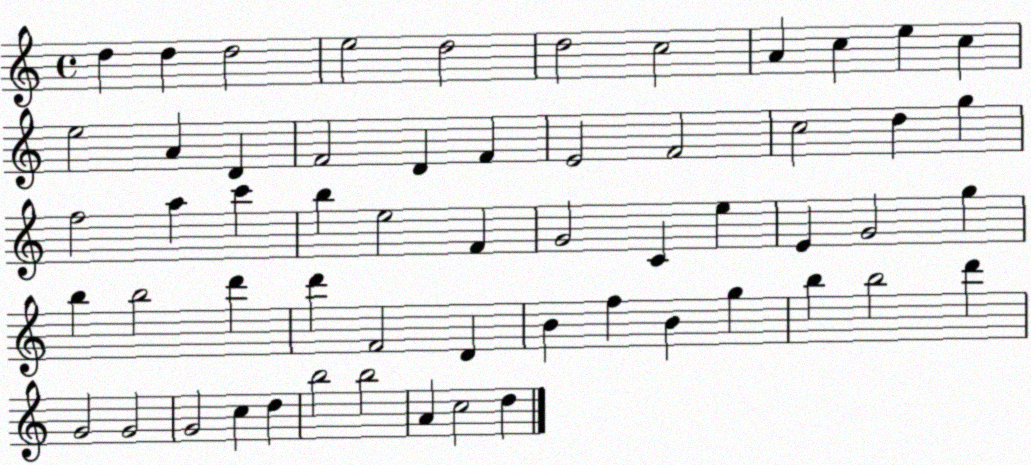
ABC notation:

X:1
T:
M:C
L:1/8
K:C
d2 d2 d4 | e4 d4 | d4 c4 | A2 c2 e2 c2 |
e4 A2 D2 | F4 D2 F2 | E4 F4 | c4 d2 g2 |
f4 a2 c'2 | b2 e4 F2 | G4 C2 e2 | E2 G4 g2 |
b2 b4 d'2 | d'2 F4 D2 | B2 f2 B2 g2 | b2 b4 d'2 |
G4 G4 | G4 c2 d2 | b4 b4 | A2 c4 d2 |]